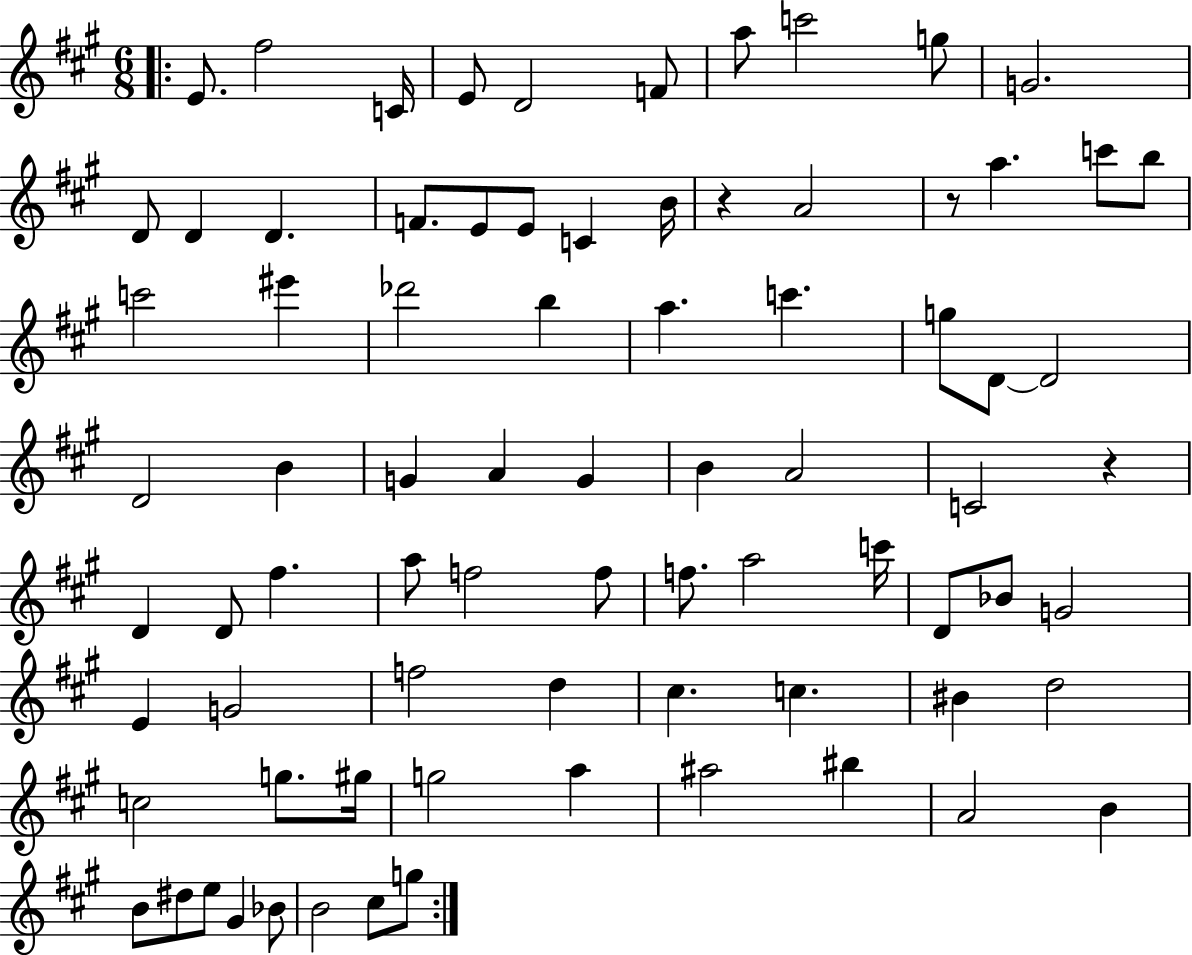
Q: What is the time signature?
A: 6/8